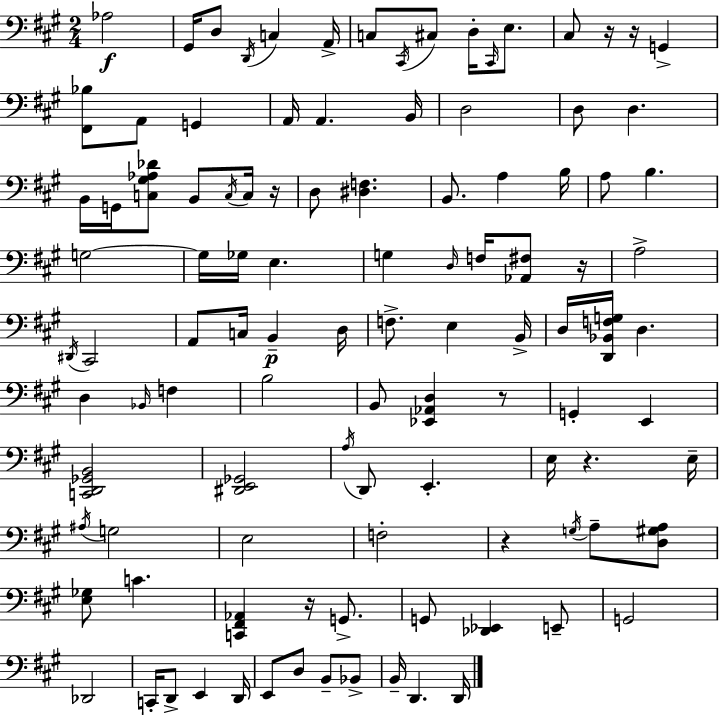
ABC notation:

X:1
T:
M:2/4
L:1/8
K:A clef=bass
!f!_A,4 | G,,/2 D, {/D,,/2} =C,2 !accent!A,,/2 | =C, {/^C,,/2} ^C, .D,/2 {^C,,/2} E,3/2 | C, z/2 z/2 !accent!=G,,2 |
[F,,_B,] A,, =G,,2 | A,,/2 A,,3 B,,/2 | D,4 | D, D,3 |
B,,/2 =G,,/2 [=C,^G,_A,_D] B,, {/=C,/2} =C,/2 z/2 | D, [^D,=F,]3 | B,,3/2 A,2 B,/2 | A, B,3 |
=G,4- | =G,/2 _G,/2 E,3 | =G,2 {D,/2} =F,/2 [_A,,^F,] z/2 | !accent!A,4 |
{/^D,,/2} C,,4 | A,, =C,/2 !p!!tenuto!B,,2 D,/2 | !accent!=F,3/2 E,2 !accent!B,,/2 | D,/2 [D,,_B,,=F,=G,]/2 D,3 |
D,2 {_B,,/2} =F,2 | B,4 | B,, [_E,,_A,,D,]2 z | .=G,,2 E,,2 |
[=C,,D,,_G,,B,,]4 | [^D,,E,,_G,,]4 | {/A,/2} D,, .E,,3 | E,/2 z3 !tenuto!E,/2 |
{/^A,/2} =G,4 | E,4 | .=F,4 | z2 {/=G,/2} !tenuto!A, [D,^G,A,] |
[E,_G,] =C3 | [=C,,F,,_A,,]2 z/2 !accent!=G,,3/2 | =G,, [_D,,_E,,]2 !tenuto!=E,, | =G,,4 |
_D,,4 | .=C,,/2 !accent!D,, E,,2 D,,/2 | E,, D, !tenuto!B,, !accent!_B,, | !tenuto!B,,/2 D,,3 D,,/2 |]